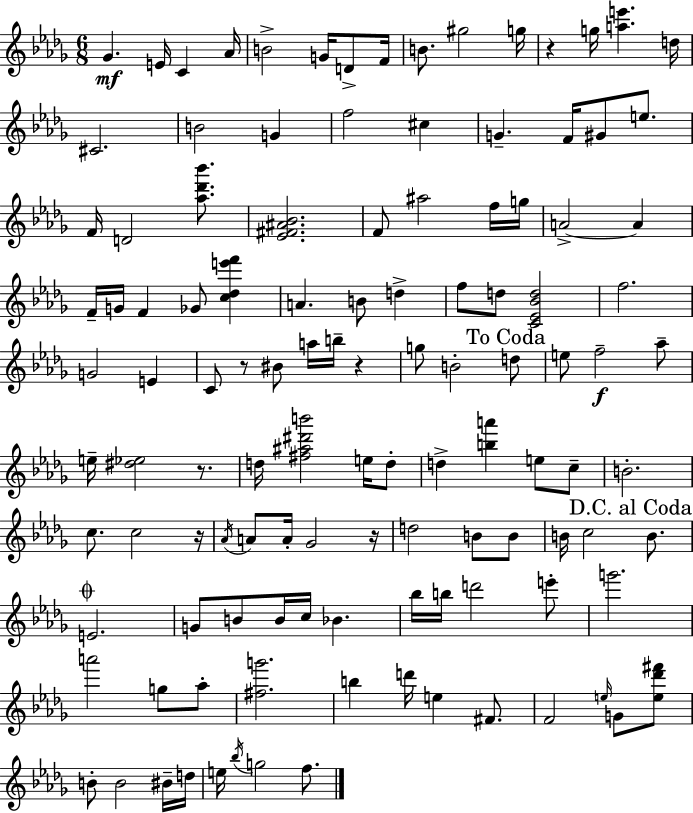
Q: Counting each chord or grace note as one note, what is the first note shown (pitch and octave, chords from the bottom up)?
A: Gb4